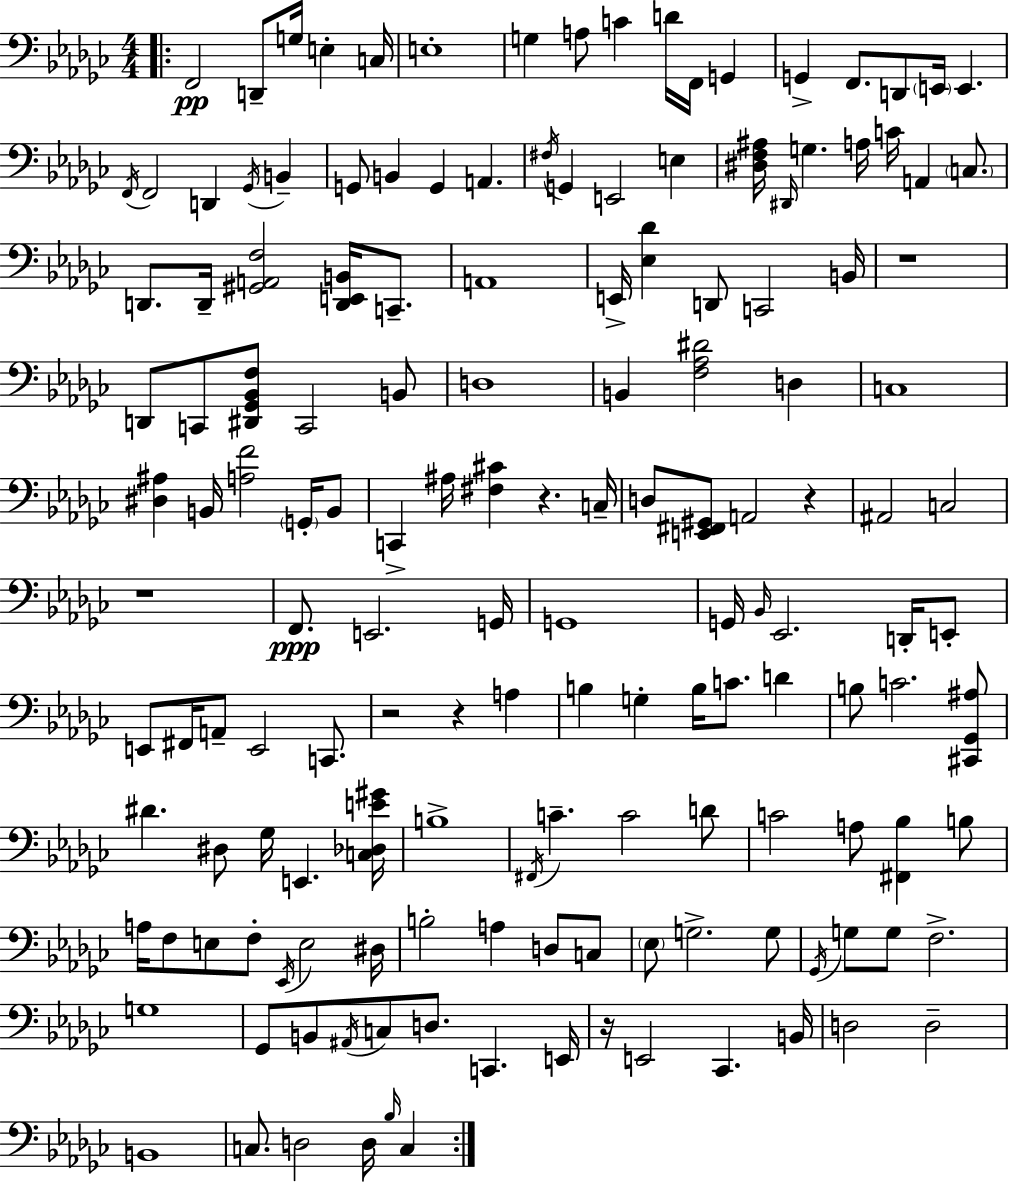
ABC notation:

X:1
T:
M:4/4
L:1/8
K:Ebm clef=bass
|: !pp!F,,4 !tenuto!=D,, =G,/2 .=E,2 =C,/2 | .=E,8 | =G,2 =A, =C2 =D/2 F,,/2 =G,,2 | !accent!=G,,2 F,,3/2 =D,, =E,,/2 =E,,3 |
{/F,,/2} F,,4 =D,,2 {/G,,/2} !tenuto!=B,,2 | =G,, =B,,2 =G,,2 =A,,3 | {/^F,/2} =G,,2 =E,,4 =E,2 | [^D,F,^A,]/2 {^D,,/2} =G,3 =A,/2 =C/2 =A,,2 =C,3/2 |
=D,,3/2 !tenuto!=D,,/2 [^G,,=A,,F,]4 [=D,,=E,,=B,,]/2 !tenuto!=C,,3/2 | =A,,8 | !accent!=E,,/2 [_E,D]2 =D,, =C,,4 =B,,/2 | z8 |
=D,, =C,, [^D,,G,,B,,F,] =C,,4 =B,, | =D,8 | =B,,2 [F,A,^D]4 =D,2 | =C,8 |
[^D,^A,]2 =B,,/2 [=A,F]4 .=G,,/2 =B,, | !accent!=C,,2 ^A,/2 [^F,^C]2 z3 !tenuto!=C,/2 | =D, [=E,,^F,,^G,,] =A,,4 z2 | ^A,,4 =C,4 |
z8 | !ppp!F,,3/2 =E,,6 =G,,/2 | =G,,8 | =G,,/2 {B,,/2} E,,6 .=D,,/2 .=E,, |
=E,, ^F,,/2 !tenuto!=A,, =E,,4 =C,,3/2 | z4 z2 =A,2 | =B,2 .=G,2 =B,/2 =C3/2 =D2 | =B, =C6 [^C,,G,,^A,] |
^D3 ^D, G,/2 =E,,3 [=C,_D,=E^G]/2 | !accent!=B,8 | {/^F,,/2} !tenuto!=C3 =C4 =D | =C4 =A, [^F,,B,]2 =B, |
=A,/2 F, =E, .F, {/_E,,/2} =E,4 ^D,/2 | .=B,4 =A,2 =D, =C, | E, !accent!=G,6 =G, | {/G,,/2} =G, =G, !accent!F,6 |
=G,8 | G,, =B,, {/^A,,/2} =C, =D,3/2 =C,,3 =E,,/2 | z/2 =E,,4 C,,3 =B,,/2 | =D,4 !tenuto!=D,4 |
=B,,8 | =C,3/2 =D,4 =D,/2 {B,/2} =C,2 :|